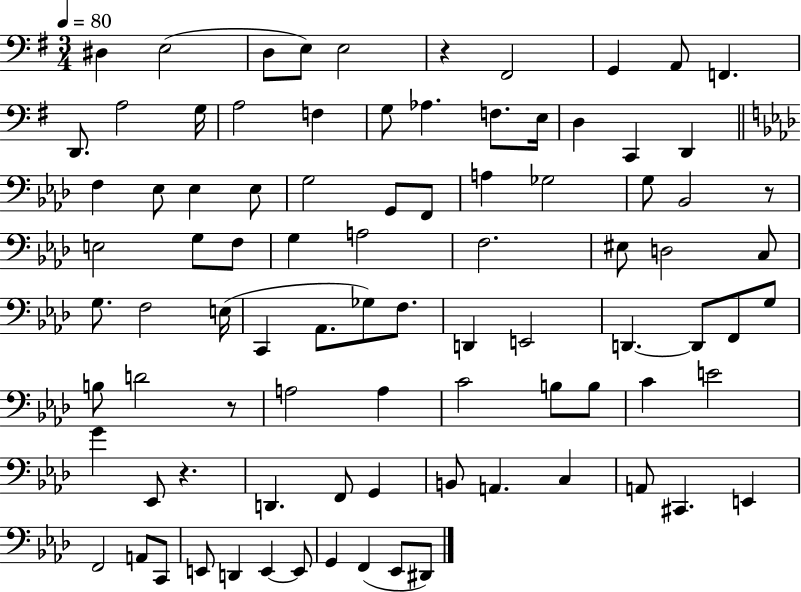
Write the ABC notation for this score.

X:1
T:
M:3/4
L:1/8
Q:1/4=80
K:G clef=bass
^D,2 (E,4 | D, E,) E,4 | z2 F,,4 | G,,2 A,, =F,,3 |
D,,3/2 A,4 G,/2 | A,4 =F,2 | G, _A,3 =F,3/2 E,/2 | D,2 C,,2 D,,2 ||
K:Ab clef=bass
F,2 E, E,2 E, | G,4 G,, F,, | =A,2 _G,4 | G, B,,4 z |
=E,4 G, F, | G,2 =A,4 | F,6 | ^E, =D,4 C, |
G,3/2 F,4 (=E,/2 | C,,2 A,,3/2 _G,) F,3/2 | =D,,2 =E,,4 | =D,,3- =D,, F,, G, |
=B, =D4 z | =A,4 =A,2 | C4 =B, =B, | C2 =E4 |
G2 E,, z3 | =D,,3 F,, G,,2 | =B,, =A,,3 C,2 | =A,, ^C,,3 =E,,2 |
F,,4 =A,, C,, | =E,, =D,,2 =E,,2- =E,, | G,,2 (F,,2 E,, ^D,,) |]